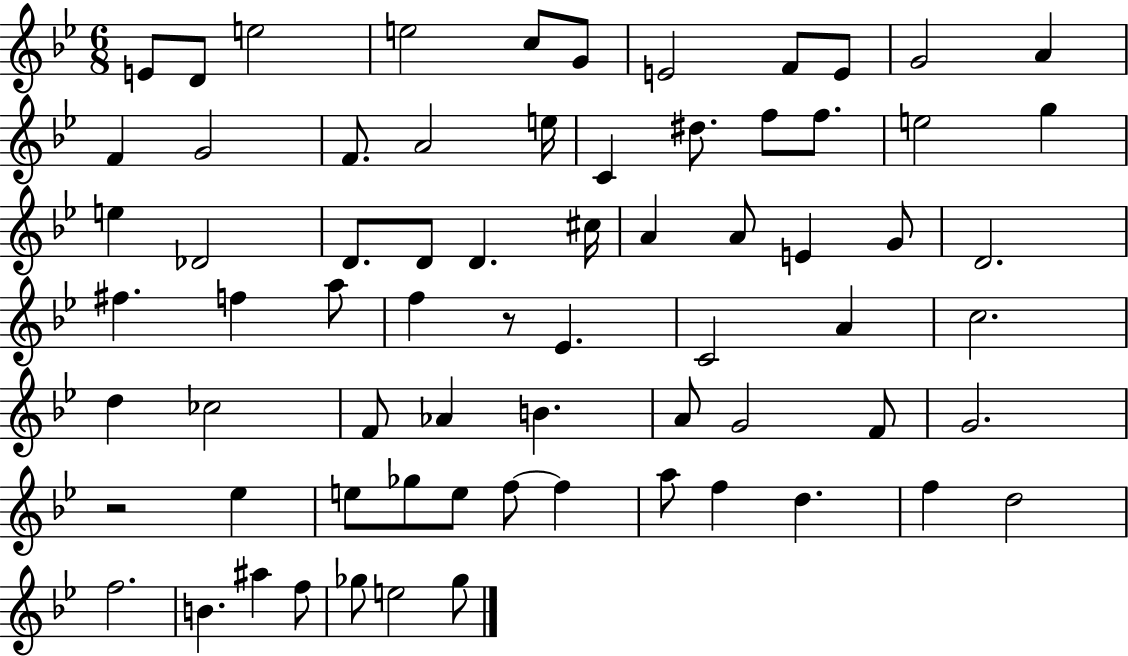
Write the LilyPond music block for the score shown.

{
  \clef treble
  \numericTimeSignature
  \time 6/8
  \key bes \major
  e'8 d'8 e''2 | e''2 c''8 g'8 | e'2 f'8 e'8 | g'2 a'4 | \break f'4 g'2 | f'8. a'2 e''16 | c'4 dis''8. f''8 f''8. | e''2 g''4 | \break e''4 des'2 | d'8. d'8 d'4. cis''16 | a'4 a'8 e'4 g'8 | d'2. | \break fis''4. f''4 a''8 | f''4 r8 ees'4. | c'2 a'4 | c''2. | \break d''4 ces''2 | f'8 aes'4 b'4. | a'8 g'2 f'8 | g'2. | \break r2 ees''4 | e''8 ges''8 e''8 f''8~ f''4 | a''8 f''4 d''4. | f''4 d''2 | \break f''2. | b'4. ais''4 f''8 | ges''8 e''2 ges''8 | \bar "|."
}